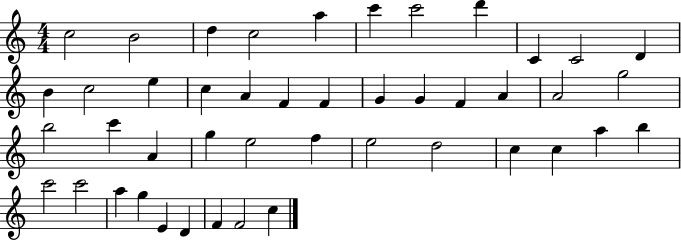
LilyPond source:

{
  \clef treble
  \numericTimeSignature
  \time 4/4
  \key c \major
  c''2 b'2 | d''4 c''2 a''4 | c'''4 c'''2 d'''4 | c'4 c'2 d'4 | \break b'4 c''2 e''4 | c''4 a'4 f'4 f'4 | g'4 g'4 f'4 a'4 | a'2 g''2 | \break b''2 c'''4 a'4 | g''4 e''2 f''4 | e''2 d''2 | c''4 c''4 a''4 b''4 | \break c'''2 c'''2 | a''4 g''4 e'4 d'4 | f'4 f'2 c''4 | \bar "|."
}